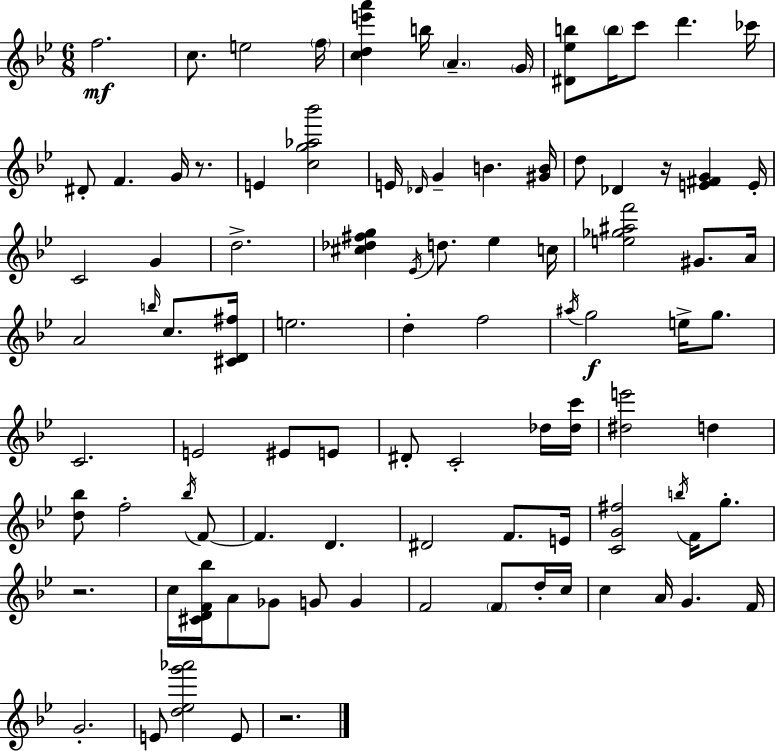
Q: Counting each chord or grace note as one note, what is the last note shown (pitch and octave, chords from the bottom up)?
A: E4